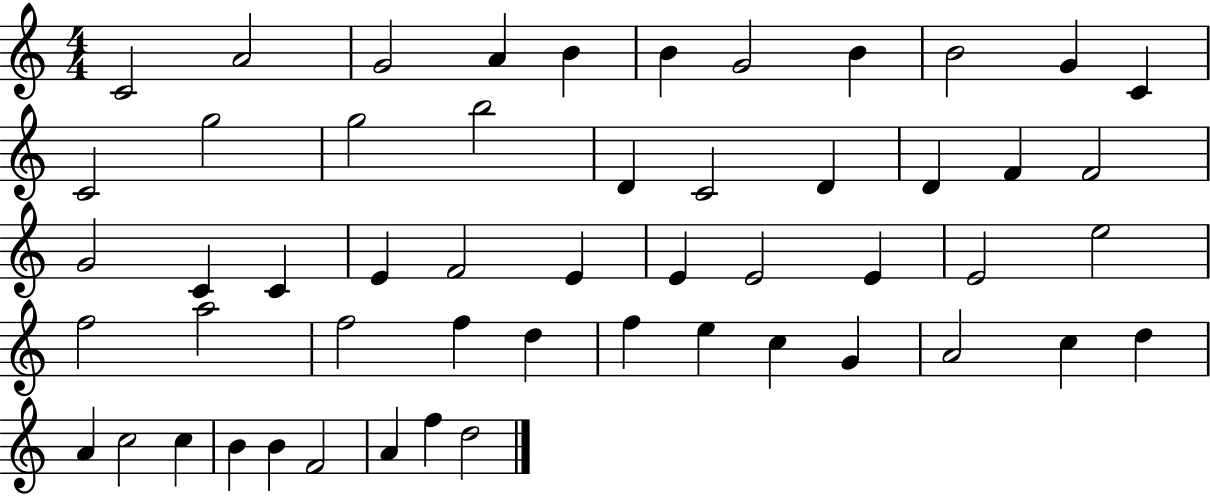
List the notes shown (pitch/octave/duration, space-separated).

C4/h A4/h G4/h A4/q B4/q B4/q G4/h B4/q B4/h G4/q C4/q C4/h G5/h G5/h B5/h D4/q C4/h D4/q D4/q F4/q F4/h G4/h C4/q C4/q E4/q F4/h E4/q E4/q E4/h E4/q E4/h E5/h F5/h A5/h F5/h F5/q D5/q F5/q E5/q C5/q G4/q A4/h C5/q D5/q A4/q C5/h C5/q B4/q B4/q F4/h A4/q F5/q D5/h